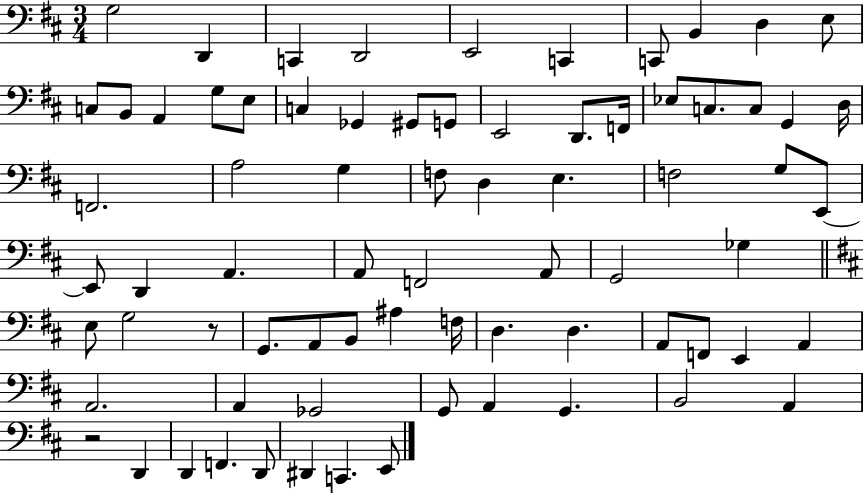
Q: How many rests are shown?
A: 2